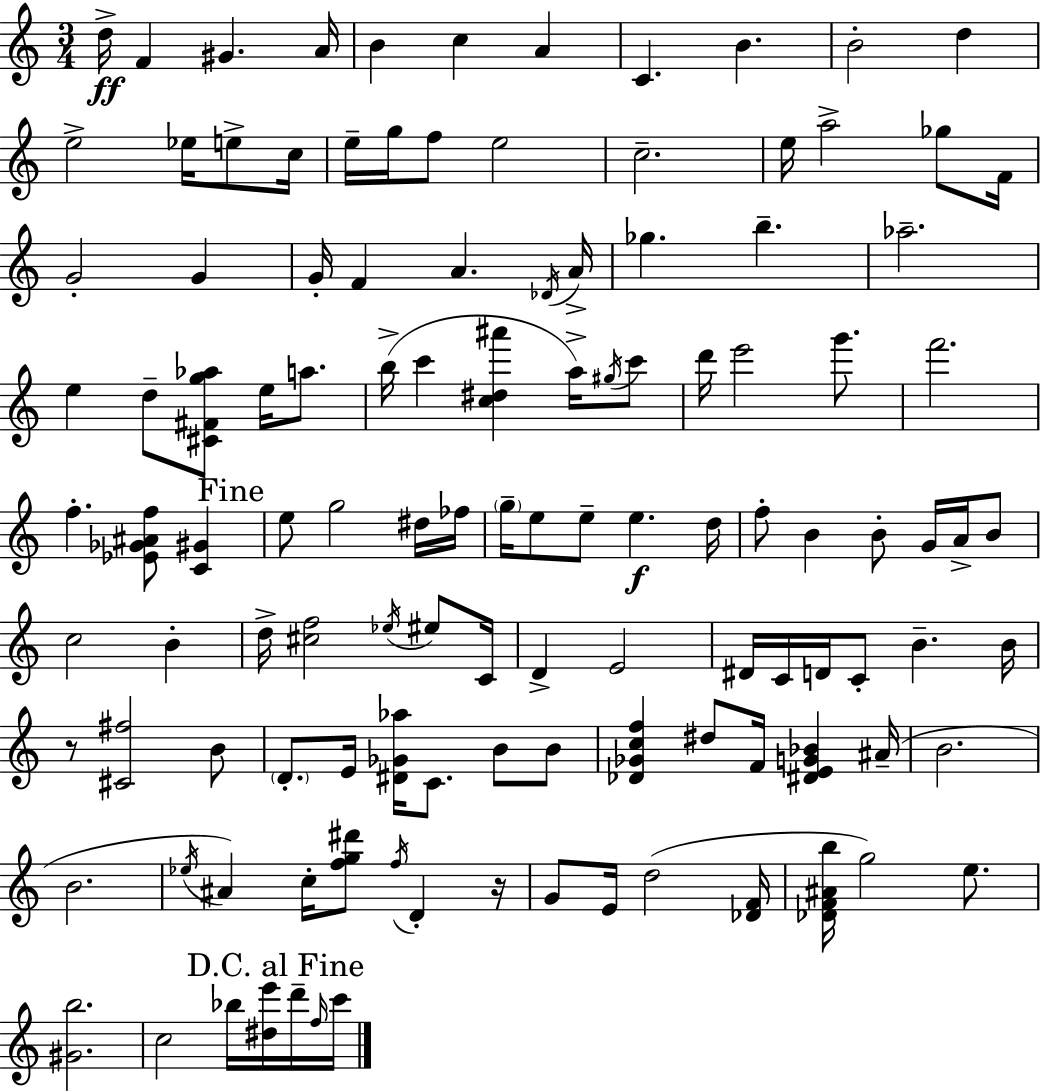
{
  \clef treble
  \numericTimeSignature
  \time 3/4
  \key a \minor
  d''16->\ff f'4 gis'4. a'16 | b'4 c''4 a'4 | c'4. b'4. | b'2-. d''4 | \break e''2-> ees''16 e''8-> c''16 | e''16-- g''16 f''8 e''2 | c''2.-- | e''16 a''2-> ges''8 f'16 | \break g'2-. g'4 | g'16-. f'4 a'4. \acciaccatura { des'16 } a'16-> | ges''4. b''4.-- | aes''2.-- | \break e''4 d''8-- <cis' fis' g'' aes''>8 e''16 a''8. | b''16->( c'''4 <c'' dis'' ais'''>4 a''16->) \acciaccatura { gis''16 } c'''8 | d'''16 e'''2 g'''8. | f'''2. | \break f''4.-. <ees' ges' ais' f''>8 <c' gis'>4 | \once \override Score.RehearsalMark.break-visibility = #begin-of-line-invisible \once \override Score.RehearsalMark.self-alignment-X = #RIGHT \mark "Fine" e''8 g''2 dis''16 fes''16 | \parenthesize g''16-- e''8 e''8-- e''4.\f d''16 | f''8-. b'4 b'8-. g'16 a'16-> b'8 | \break c''2 b'4-. | d''16-> <cis'' f''>2 \acciaccatura { ees''16 } eis''8 c'16 | d'4-> e'2 | dis'16 c'16 d'16 c'8-. b'4.-- b'16 | \break r8 <cis' fis''>2 b'8 | \parenthesize d'8.-. e'16 <dis' ges' aes''>16 c'8. b'8 b'8 | <des' ges' c'' f''>4 dis''8 f'16 <dis' e' g' bes'>4 ais'16--( | b'2. | \break b'2. | \acciaccatura { ees''16 } ais'4) c''16-. <f'' g'' dis'''>8 \acciaccatura { f''16 } d'4-. r16 | g'8 e'16 d''2( <des' f'>16 | <des' f' ais' b''>16 g''2) e''8. | \break <gis' b''>2. | c''2 bes''16 <dis'' e'''>16 d'''16-- \grace { f''16 } c'''16 | \once \override Score.RehearsalMark.break-visibility = #begin-of-line-invisible \once \override Score.RehearsalMark.self-alignment-X = #RIGHT \mark "D.C. al Fine" \bar "|."
}